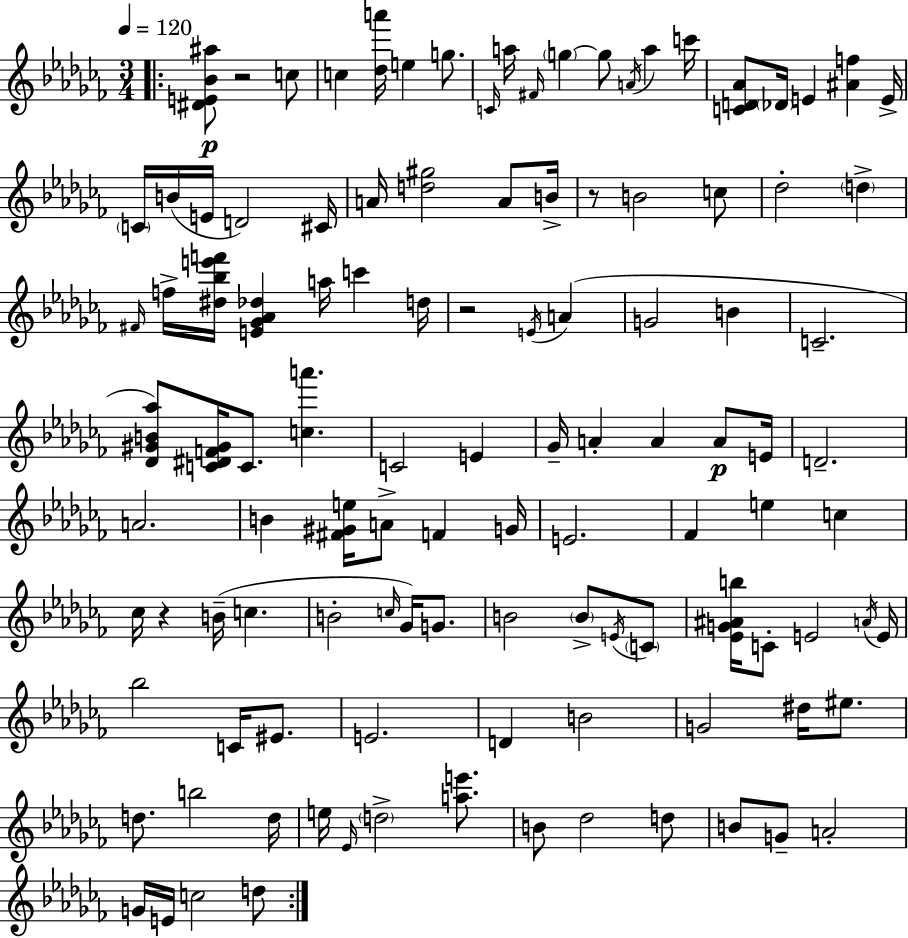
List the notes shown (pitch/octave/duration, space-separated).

[D#4,E4,Bb4,A#5]/e R/h C5/e C5/q [Db5,A6]/s E5/q G5/e. {C4/s} A5/s {F#4/s} G5/q G5/e {A4/s} A5/q C6/s [C4,D4,Ab4]/e Db4/s E4/q [A#4,F5]/q E4/s C4/s B4/s E4/s D4/h C#4/s A4/s [D5,G#5]/h A4/e B4/s R/e B4/h C5/e Db5/h D5/q {F#4/s} F5/s [D#5,Bb5,E6,F6]/s [E4,Gb4,Ab4,Db5]/q A5/s C6/q D5/s R/h {E4/s} A4/q G4/h B4/q C4/h. [Db4,G#4,B4,Ab5]/e [C4,D#4,F4,G#4]/s C4/e. [C5,A6]/q. C4/h E4/q Gb4/s A4/q A4/q A4/e E4/s D4/h. A4/h. B4/q [F#4,G#4,E5]/s A4/e F4/q G4/s E4/h. Fb4/q E5/q C5/q Cb5/s R/q B4/s C5/q. B4/h {C5/s} Gb4/s G4/e. B4/h B4/e {E4/s} C4/e [Eb4,G4,A#4,B5]/s C4/e E4/h {A4/s} E4/s Bb5/h C4/s E#4/e. E4/h. D4/q B4/h G4/h D#5/s E#5/e. D5/e. B5/h D5/s E5/s {Eb4/s} D5/h [A5,E6]/e. B4/e Db5/h D5/e B4/e G4/e A4/h G4/s E4/s C5/h D5/e